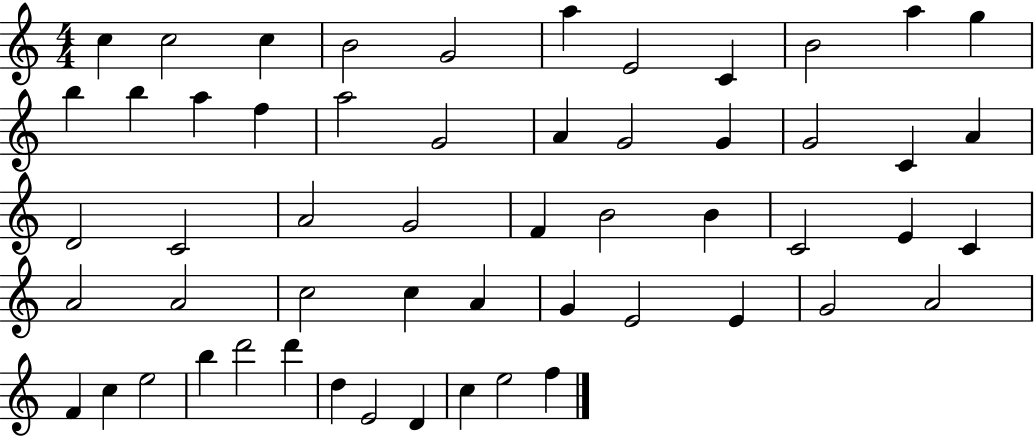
C5/q C5/h C5/q B4/h G4/h A5/q E4/h C4/q B4/h A5/q G5/q B5/q B5/q A5/q F5/q A5/h G4/h A4/q G4/h G4/q G4/h C4/q A4/q D4/h C4/h A4/h G4/h F4/q B4/h B4/q C4/h E4/q C4/q A4/h A4/h C5/h C5/q A4/q G4/q E4/h E4/q G4/h A4/h F4/q C5/q E5/h B5/q D6/h D6/q D5/q E4/h D4/q C5/q E5/h F5/q